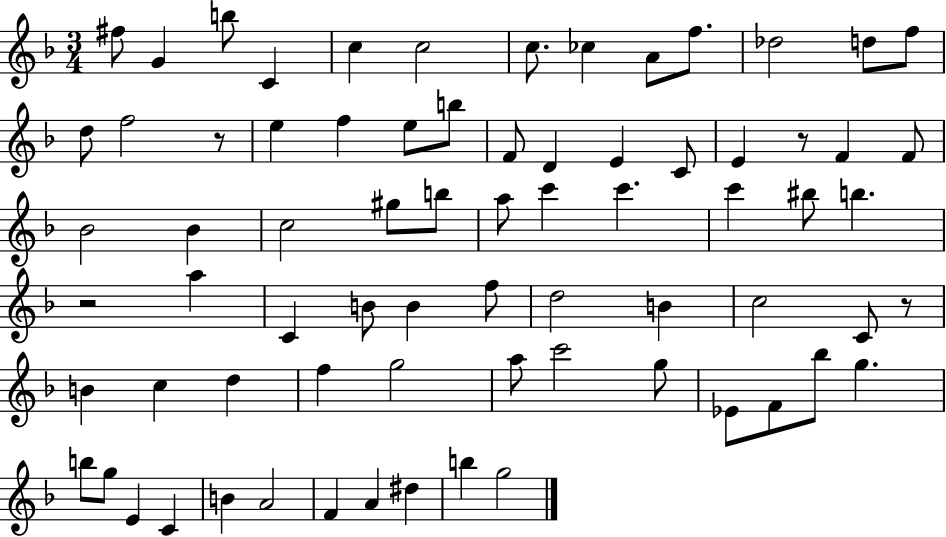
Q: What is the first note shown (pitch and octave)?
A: F#5